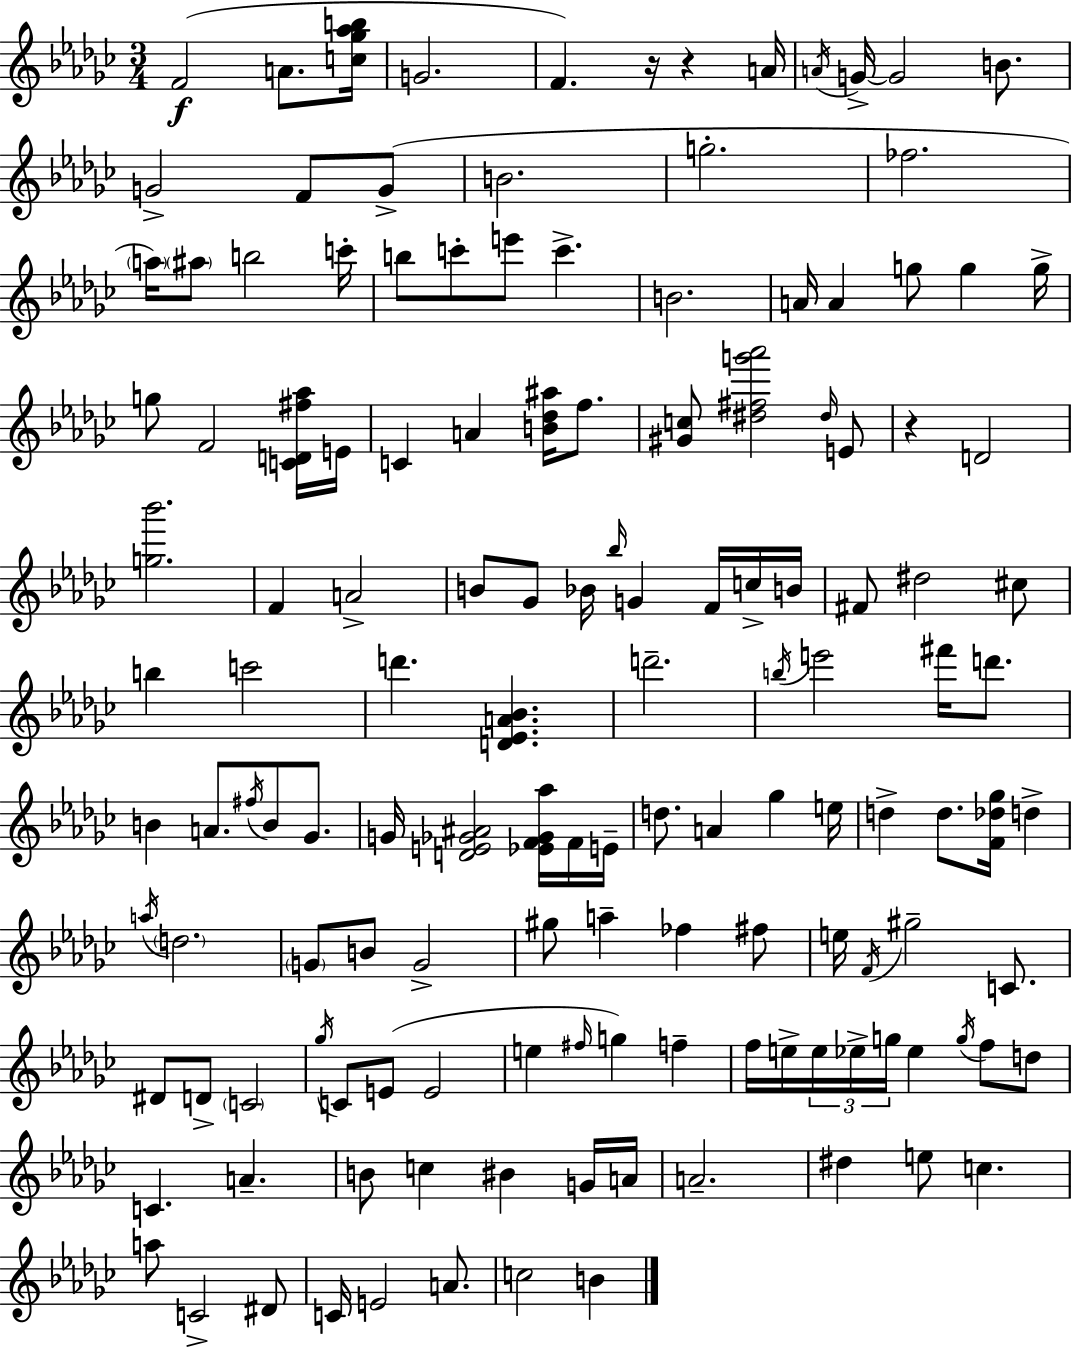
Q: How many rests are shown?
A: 3